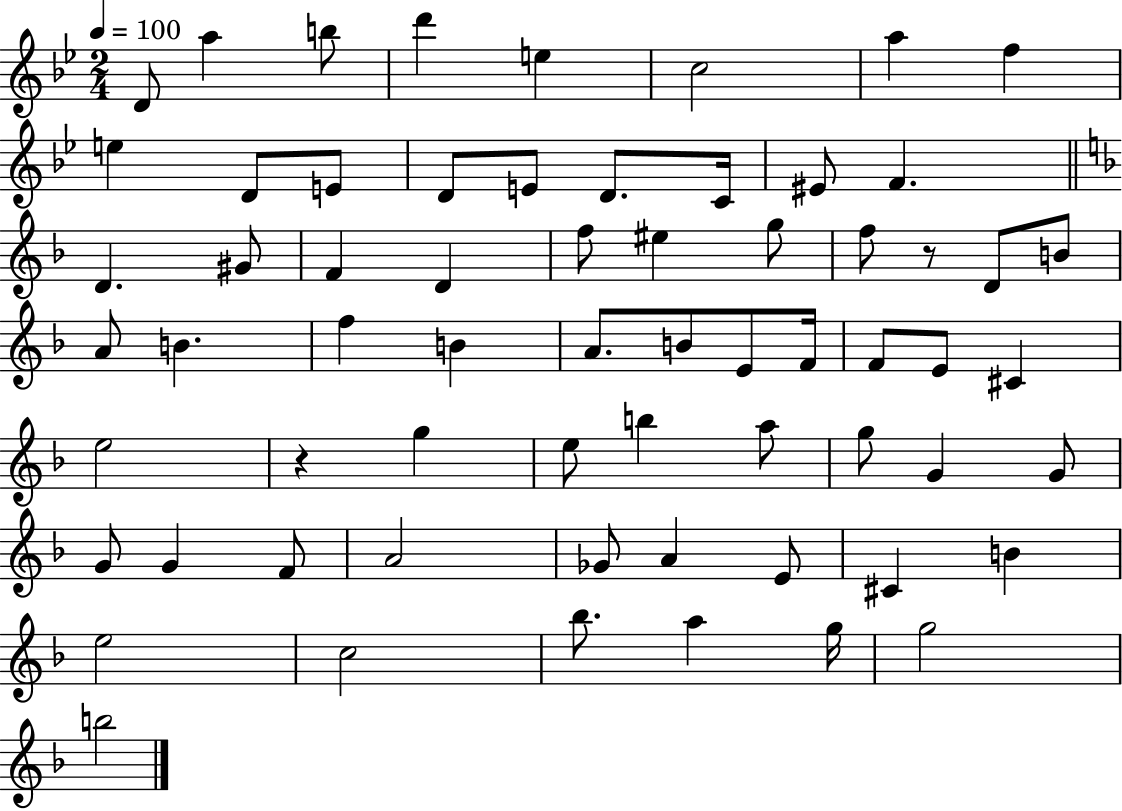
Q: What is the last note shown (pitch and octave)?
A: B5